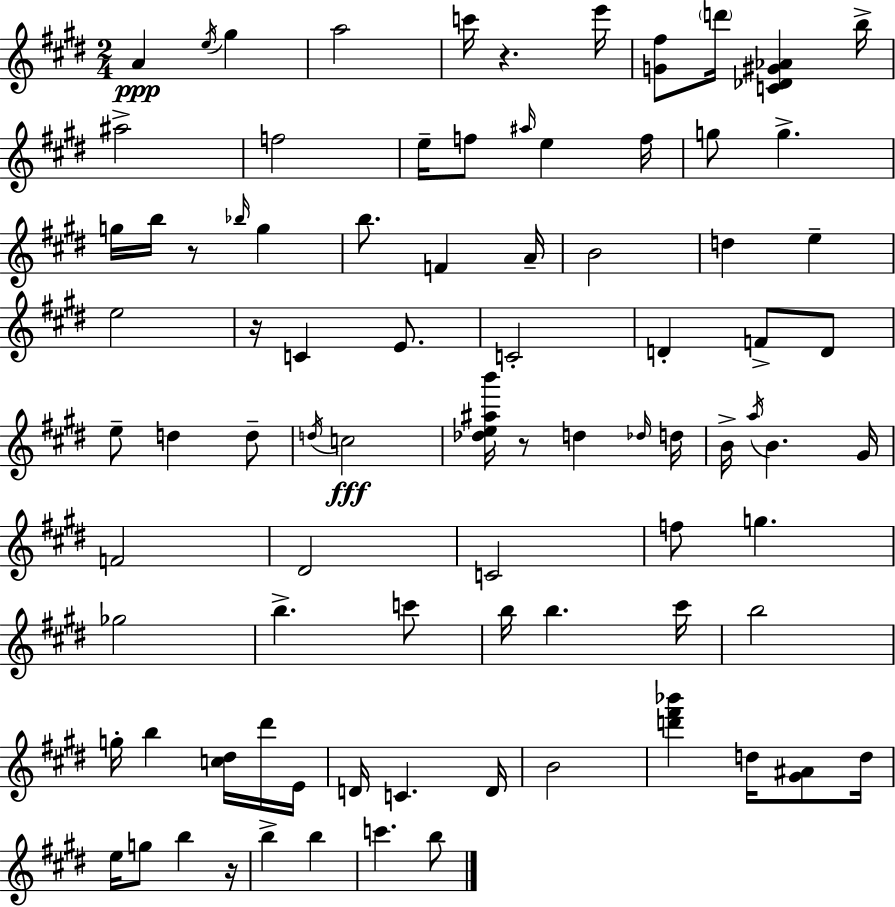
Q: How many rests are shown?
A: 5